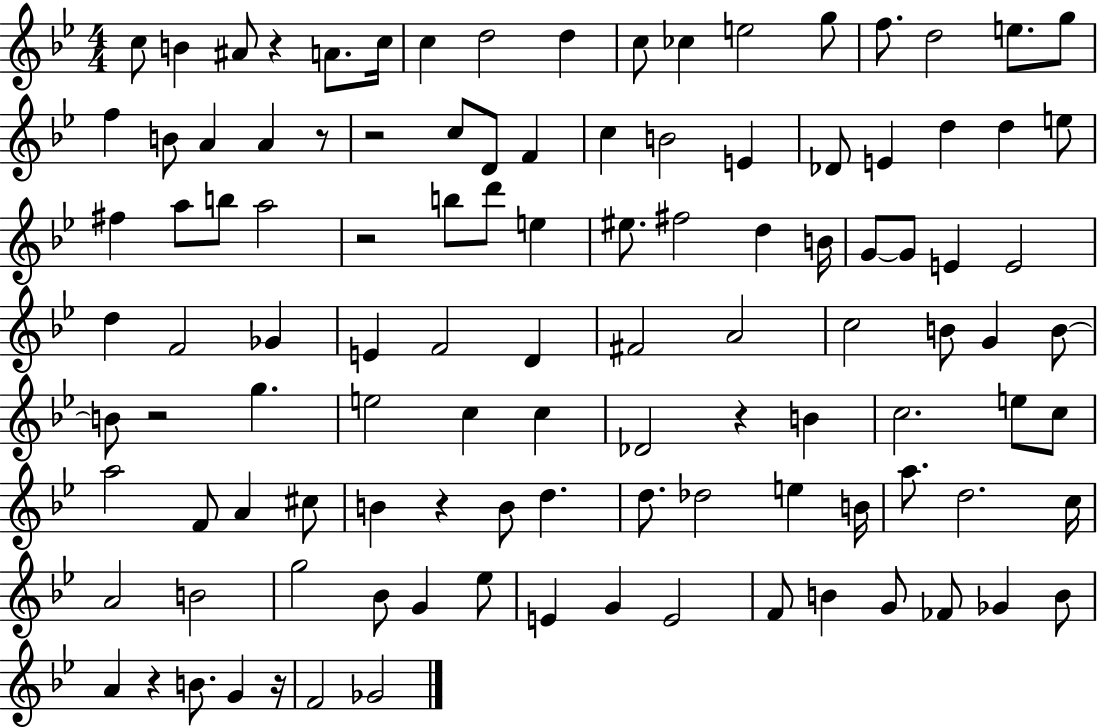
X:1
T:
M:4/4
L:1/8
K:Bb
c =B2 ^A z2 =A3/2 c/2 | c2 d4 d2 | c _c2 =e4 g | f3/2 d4 =e3/2 g |
f2 =B A2 A2 z | z4 c D F2 | c2 =B4 =E2 | _D =E2 =d2 =d2 =e |
^f2 a =b a4 | z4 =b d' =e2 | ^e3/2 ^f4 d2 =B/2 | G- G =E2 =E4 |
d2 F4 _G2 | =E2 F4 D2 | ^F4 A4 | c4 =B G2 =B- |
=B z4 g3 | =e4 c2 c2 | _D4 z2 =B2 | c6 =e c |
a4 F A2 ^c | =B2 z2 =B d3 | d3/2 _d4 =e2 =B/2 | a3/2 d6 c/2 |
A4 =B4 | g4 B G2 e | =E2 G2 =E4 | F =B2 G _F _G2 =B |
A2 z2 =B3/2 G2 z/2 | F4 _G4 |]